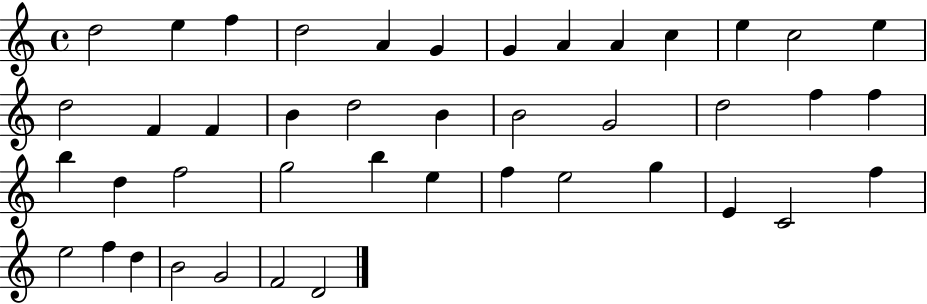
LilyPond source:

{
  \clef treble
  \time 4/4
  \defaultTimeSignature
  \key c \major
  d''2 e''4 f''4 | d''2 a'4 g'4 | g'4 a'4 a'4 c''4 | e''4 c''2 e''4 | \break d''2 f'4 f'4 | b'4 d''2 b'4 | b'2 g'2 | d''2 f''4 f''4 | \break b''4 d''4 f''2 | g''2 b''4 e''4 | f''4 e''2 g''4 | e'4 c'2 f''4 | \break e''2 f''4 d''4 | b'2 g'2 | f'2 d'2 | \bar "|."
}